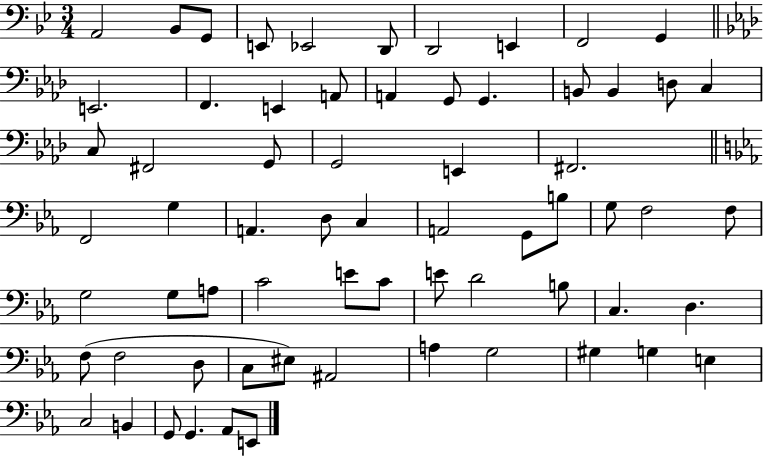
A2/h Bb2/e G2/e E2/e Eb2/h D2/e D2/h E2/q F2/h G2/q E2/h. F2/q. E2/q A2/e A2/q G2/e G2/q. B2/e B2/q D3/e C3/q C3/e F#2/h G2/e G2/h E2/q F#2/h. F2/h G3/q A2/q. D3/e C3/q A2/h G2/e B3/e G3/e F3/h F3/e G3/h G3/e A3/e C4/h E4/e C4/e E4/e D4/h B3/e C3/q. D3/q. F3/e F3/h D3/e C3/e E#3/e A#2/h A3/q G3/h G#3/q G3/q E3/q C3/h B2/q G2/e G2/q. Ab2/e E2/e